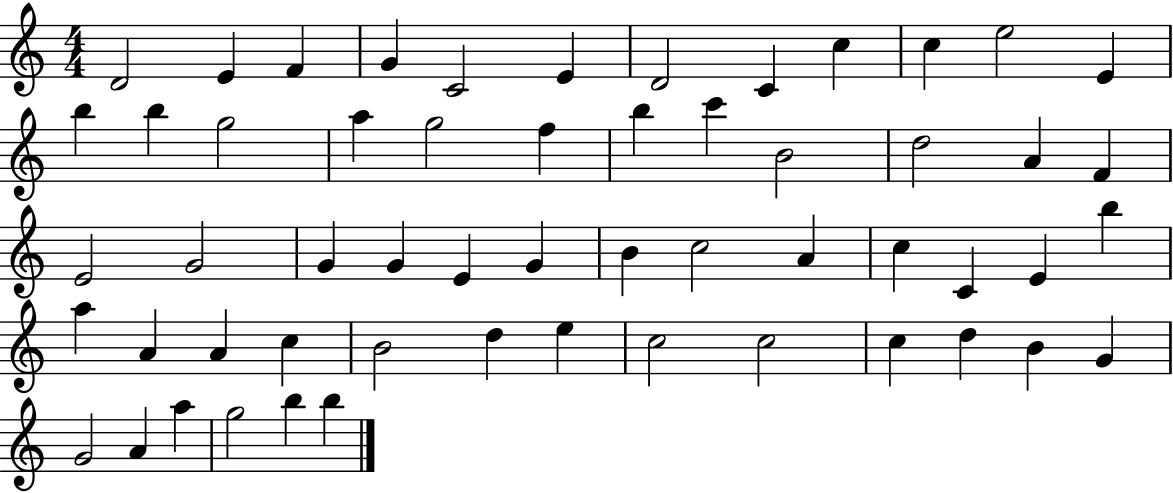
{
  \clef treble
  \numericTimeSignature
  \time 4/4
  \key c \major
  d'2 e'4 f'4 | g'4 c'2 e'4 | d'2 c'4 c''4 | c''4 e''2 e'4 | \break b''4 b''4 g''2 | a''4 g''2 f''4 | b''4 c'''4 b'2 | d''2 a'4 f'4 | \break e'2 g'2 | g'4 g'4 e'4 g'4 | b'4 c''2 a'4 | c''4 c'4 e'4 b''4 | \break a''4 a'4 a'4 c''4 | b'2 d''4 e''4 | c''2 c''2 | c''4 d''4 b'4 g'4 | \break g'2 a'4 a''4 | g''2 b''4 b''4 | \bar "|."
}